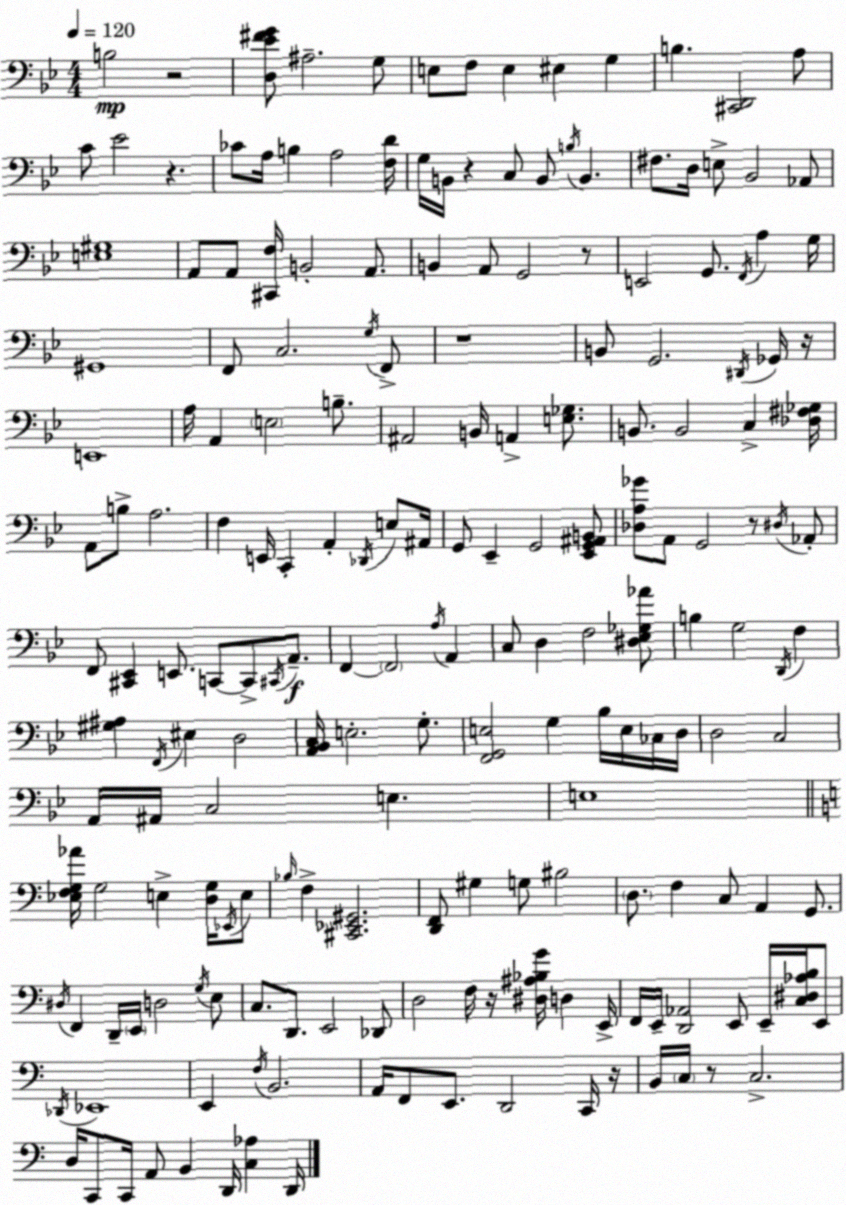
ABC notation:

X:1
T:
M:4/4
L:1/8
Q:1/4=120
K:Gm clef=bass
!mp!=B,4 z4 | [D,E^FG] !tenuto!^A,6 G, | =E, F, =E,2 ^E,2 G,2 | =B,3 [^C,,D,,]4 A, |
C E4 z3 | _C A,/2 =B,2 A,4 [F,D]/2 | G,/2 =B,,/2 z2 C, =B,, {/=B,/2} =B,,3 | ^F,3/2 D,/2 !accent!=E, B,,4 _A,, |
[=E,^G,]8 | A,, A,, [^C,,F,]/2 .=B,,4 A,,3/2 | =B,,2 A,, G,,4 z | =E,,4 G,,3/2 {/F,,/2} A,2 G,/2 |
^G,,8 | F,, C,6 {/G,/2} !accent!F,, | z8 | =B,, G,,6 {/^D,,/2} _G,,/2 z/2 |
=E,,8 | A,/2 A,,2 =E,4 !tenuto!=B,3/2 | ^A,,4 =B,,/2 !accent!=A,,2 [=E,_G,]3/2 | =B,,3/2 =B,,4 !accent!C,2 [_D,^F,_G,]/2 |
A,, !accent!=B, A,6 | F,2 =E,,/2 .C,,2 .A,,2 {/_D,,/2} =E, ^A,,/2 | G,, !tenuto!E,,2 G,,4 [E,,G,,^A,,=B,,] | [_D,A,_G] A,, =G,,4 z {/^D,/2} ._A,, |
F,, [^C,,E,,]2 =E,,3/2 =C,,- !accent!=C,, {/^C,,/2} !f!!tenuto!A,,3/2 | F,,2- F,,4 {/A,/2} A,,2 | C, D,2 F,4 [^D,E,_G,_A] | =B,2 G,4 {/D,,/2} F,2 |
[^G,^A,]2 {/F,,/2} ^E,2 D,4 | [A,,B,,C,]/2 .=E,6 .G,3/2 | [F,,G,,=E,]4 G,2 B,/2 =E,/2 _C,/2 D,/2 | D,4 C,4 |
A,,/2 ^A,,/2 C,4 =E,3 | =E,8 ||
K:C clef=bass
[_E,F,G,_A]/2 G,4 !accent!=E,2 [D,G,]/2 {/_E,,/2} =E, | {_B,/2} !accent!F,2 [^C,,_E,,^G,,]6 | [D,,F,,] ^G,2 =G, ^B,4 | D,3/2 F,2 C, A,,2 G,,3/2 |
{/^D,/2} F,,2 !tenuto!=D,,/2 E,,/2 =D,4 {/G,/2} E, | C,3/2 D,,3/2 E,,4 _D,, | D,4 F,/2 z/2 [^D,^A,_B,G]/2 =D,2 !accent!E,,/2 | F,,/2 !tenuto!E,,/2 [D,,_A,,]4 E,, !tenuto!E,,/2 [C,^D,_A,B,]/2 E,, |
{/_D,,/2} _E,,8 | E,,2 {/F,/2} B,,6 | A,,/2 F,, E,,3/2 D,,4 C,,/2 z/2 | B,,/2 C,/2 z !accent!C,6 |
D,/2 C,, C,,/2 A,, B,,2 D,,/2 [C,_A,]2 D,,/2 |]